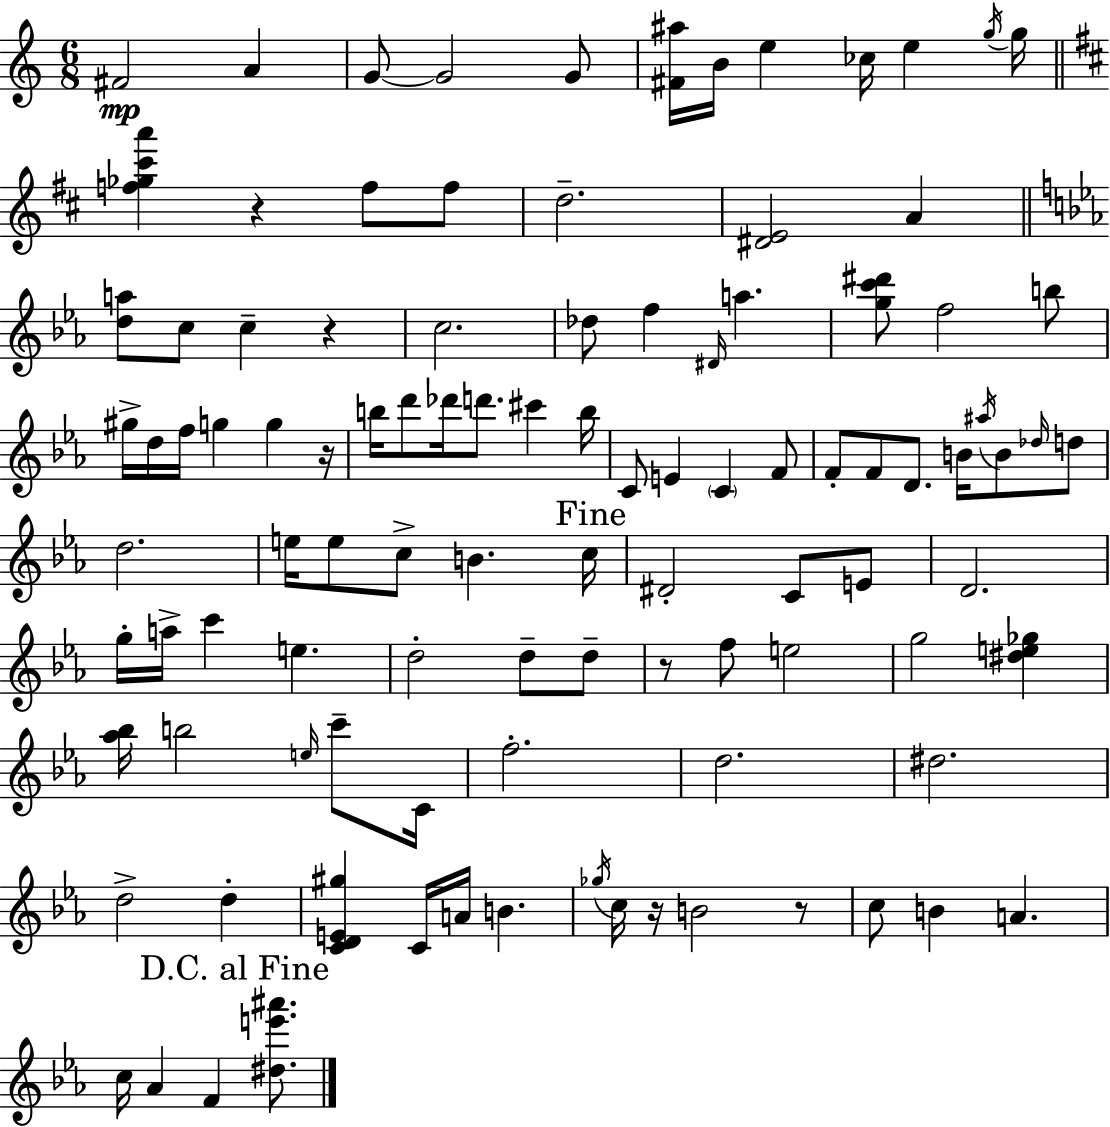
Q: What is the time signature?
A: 6/8